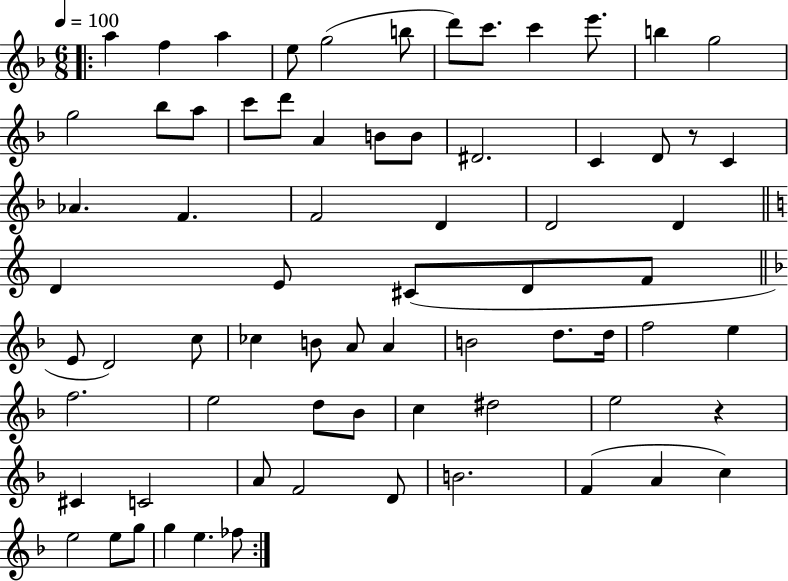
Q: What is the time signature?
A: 6/8